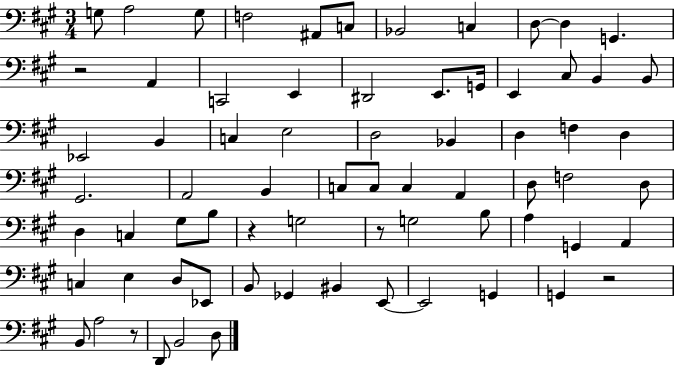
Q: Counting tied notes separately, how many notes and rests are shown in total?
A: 71